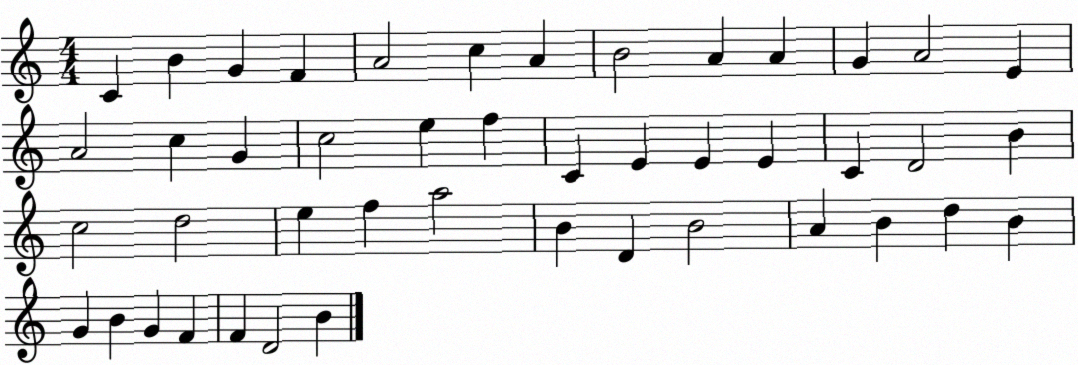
X:1
T:
M:4/4
L:1/8
K:C
C2 B2 G2 F2 | A4 c2 A2 | B4 A2 A2 | G2 A4 E2 |
A4 c2 G2 | c4 e2 f2 | C2 E2 E2 E2 | C2 D4 B2 |
c4 d4 | e2 f2 a4 | B2 D2 B4 | A2 B2 d2 B2 |
G2 B2 G2 F2 | F2 D4 B2 |]